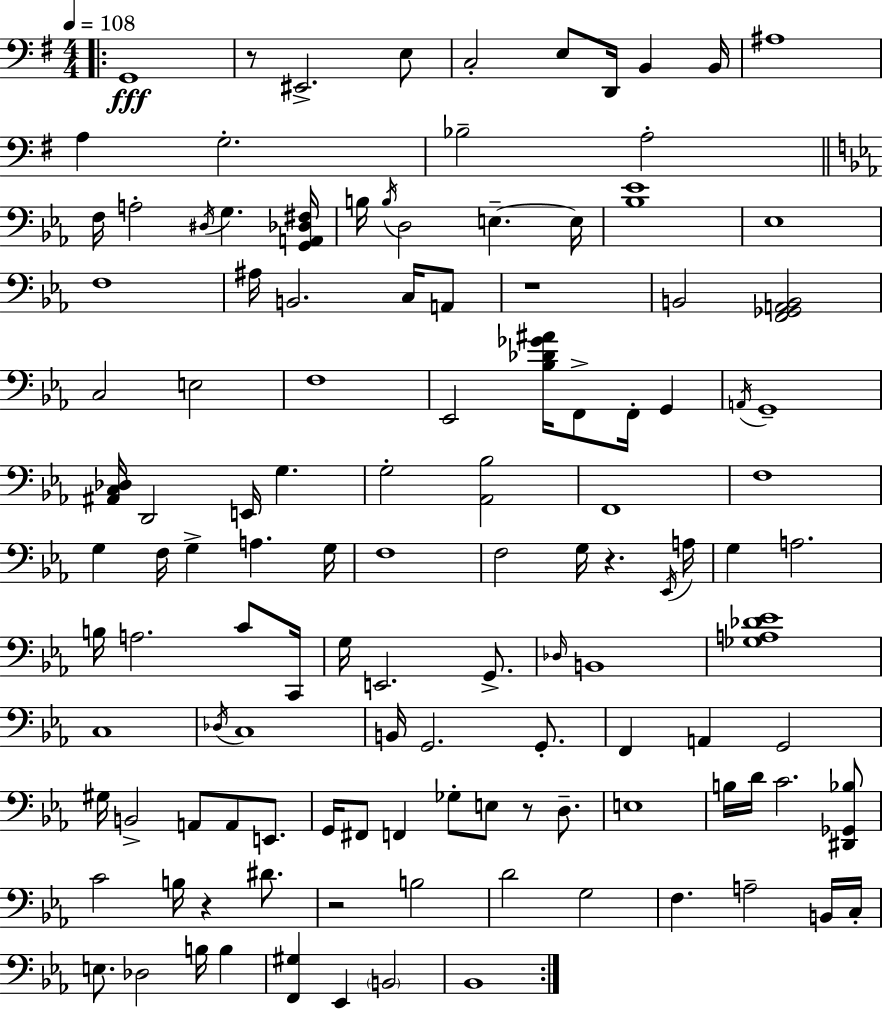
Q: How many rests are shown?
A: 6